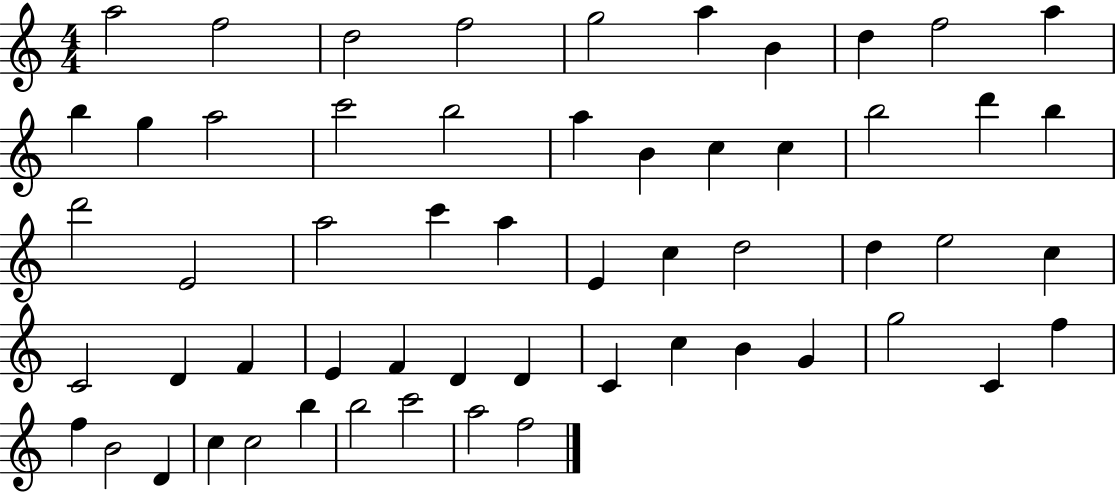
A5/h F5/h D5/h F5/h G5/h A5/q B4/q D5/q F5/h A5/q B5/q G5/q A5/h C6/h B5/h A5/q B4/q C5/q C5/q B5/h D6/q B5/q D6/h E4/h A5/h C6/q A5/q E4/q C5/q D5/h D5/q E5/h C5/q C4/h D4/q F4/q E4/q F4/q D4/q D4/q C4/q C5/q B4/q G4/q G5/h C4/q F5/q F5/q B4/h D4/q C5/q C5/h B5/q B5/h C6/h A5/h F5/h